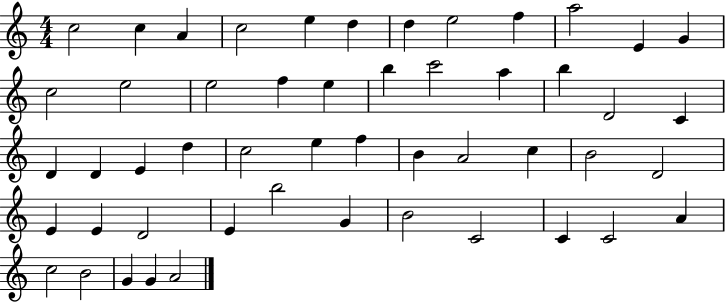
X:1
T:
M:4/4
L:1/8
K:C
c4 c2 A2 | c4 e2 d2 | d2 e4 f2 | a4 E2 G2 |
c4 e4 | e4 f2 e2 | b2 c'4 a2 | b2 D4 C2 |
D2 D2 E2 d2 | c4 e2 f2 | B2 A4 c2 | B4 D4 |
E2 E2 D4 | E2 b4 G2 | B4 C4 | C2 C4 A2 |
c4 B4 | G2 G2 A4 |]